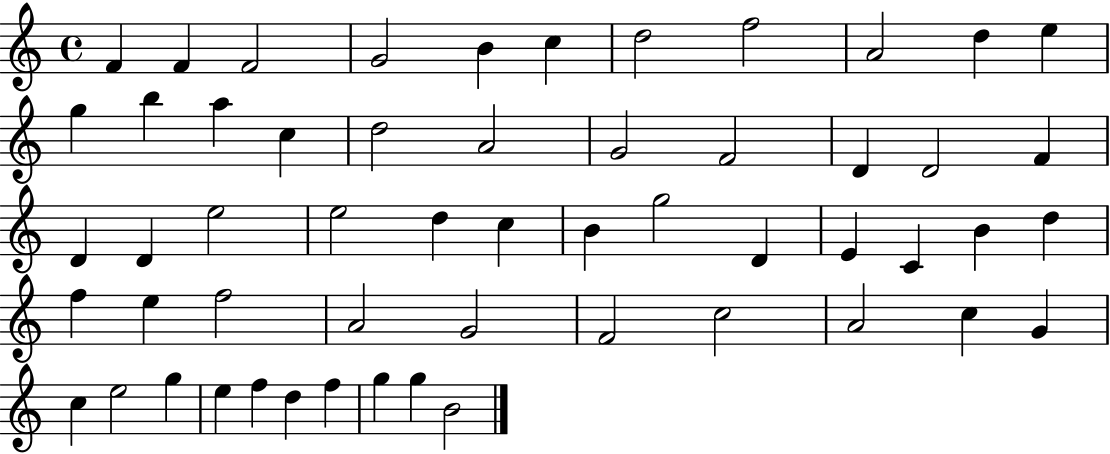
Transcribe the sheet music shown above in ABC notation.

X:1
T:
M:C
L:1/8
K:C
F2 F2 F4 | G4 B2 c2 | d4 f4 | A4 d2 e2 |
g2 b2 a2 c2 | d4 A4 | G4 F4 | D2 D4 F2 |
D2 D2 e4 | e4 d2 c2 | B2 g4 D2 | E2 C2 B2 d2 |
f2 e2 f4 | A4 G4 | F4 c4 | A4 c2 G2 |
c2 e4 g2 | e2 f2 d2 f2 | g2 g2 B4 |]